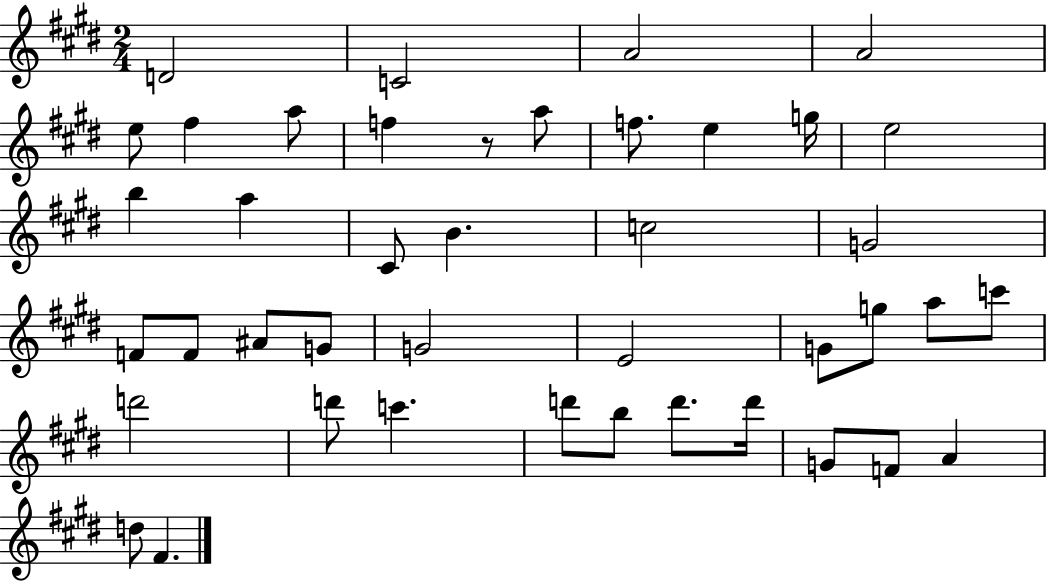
D4/h C4/h A4/h A4/h E5/e F#5/q A5/e F5/q R/e A5/e F5/e. E5/q G5/s E5/h B5/q A5/q C#4/e B4/q. C5/h G4/h F4/e F4/e A#4/e G4/e G4/h E4/h G4/e G5/e A5/e C6/e D6/h D6/e C6/q. D6/e B5/e D6/e. D6/s G4/e F4/e A4/q D5/e F#4/q.